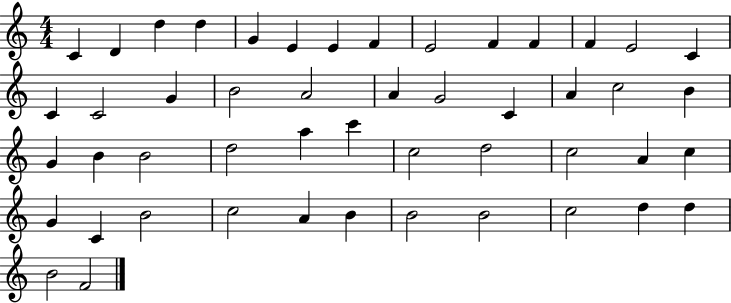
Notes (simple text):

C4/q D4/q D5/q D5/q G4/q E4/q E4/q F4/q E4/h F4/q F4/q F4/q E4/h C4/q C4/q C4/h G4/q B4/h A4/h A4/q G4/h C4/q A4/q C5/h B4/q G4/q B4/q B4/h D5/h A5/q C6/q C5/h D5/h C5/h A4/q C5/q G4/q C4/q B4/h C5/h A4/q B4/q B4/h B4/h C5/h D5/q D5/q B4/h F4/h